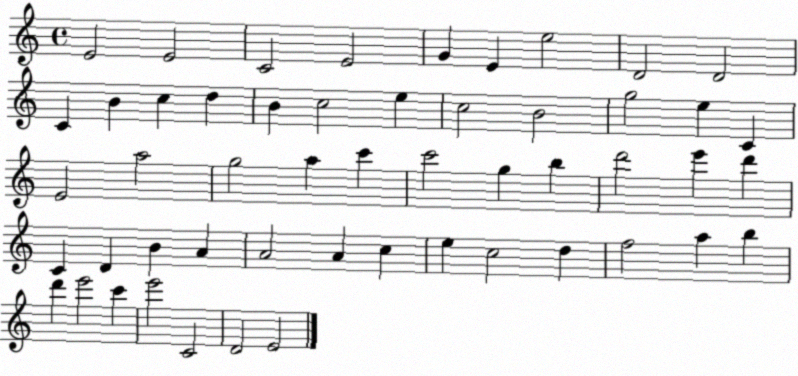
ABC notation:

X:1
T:
M:C
L:1/8
K:C
E4 E4 | C4 E4 | G2 E2 e4 | D4 D4 |
C2 B2 c2 d2 | B2 c4 e2 | c4 B4 | g4 e2 C2 |
E4 a4 | g4 a2 c'2 | c'4 g2 b2 | d'4 e'2 d'2 |
C2 D2 B2 A2 | A4 A2 c2 | e2 c4 d2 | f4 a2 b2 |
d'2 e'4 c'2 | e'4 C4 | D4 E4 |]